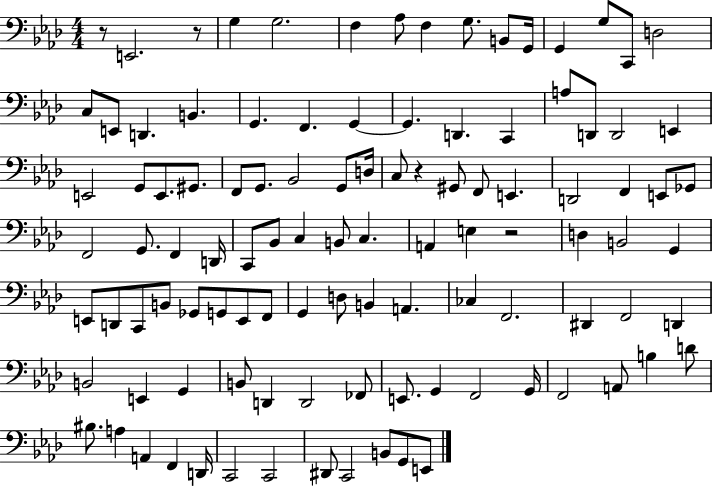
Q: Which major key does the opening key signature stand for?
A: Ab major